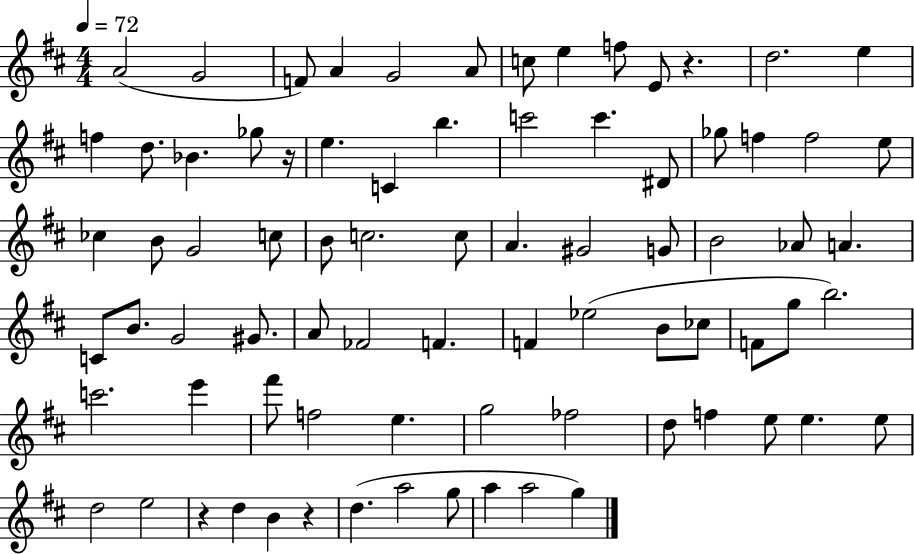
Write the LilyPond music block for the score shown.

{
  \clef treble
  \numericTimeSignature
  \time 4/4
  \key d \major
  \tempo 4 = 72
  a'2( g'2 | f'8) a'4 g'2 a'8 | c''8 e''4 f''8 e'8 r4. | d''2. e''4 | \break f''4 d''8. bes'4. ges''8 r16 | e''4. c'4 b''4. | c'''2 c'''4. dis'8 | ges''8 f''4 f''2 e''8 | \break ces''4 b'8 g'2 c''8 | b'8 c''2. c''8 | a'4. gis'2 g'8 | b'2 aes'8 a'4. | \break c'8 b'8. g'2 gis'8. | a'8 fes'2 f'4. | f'4 ees''2( b'8 ces''8 | f'8 g''8 b''2.) | \break c'''2. e'''4 | fis'''8 f''2 e''4. | g''2 fes''2 | d''8 f''4 e''8 e''4. e''8 | \break d''2 e''2 | r4 d''4 b'4 r4 | d''4.( a''2 g''8 | a''4 a''2 g''4) | \break \bar "|."
}